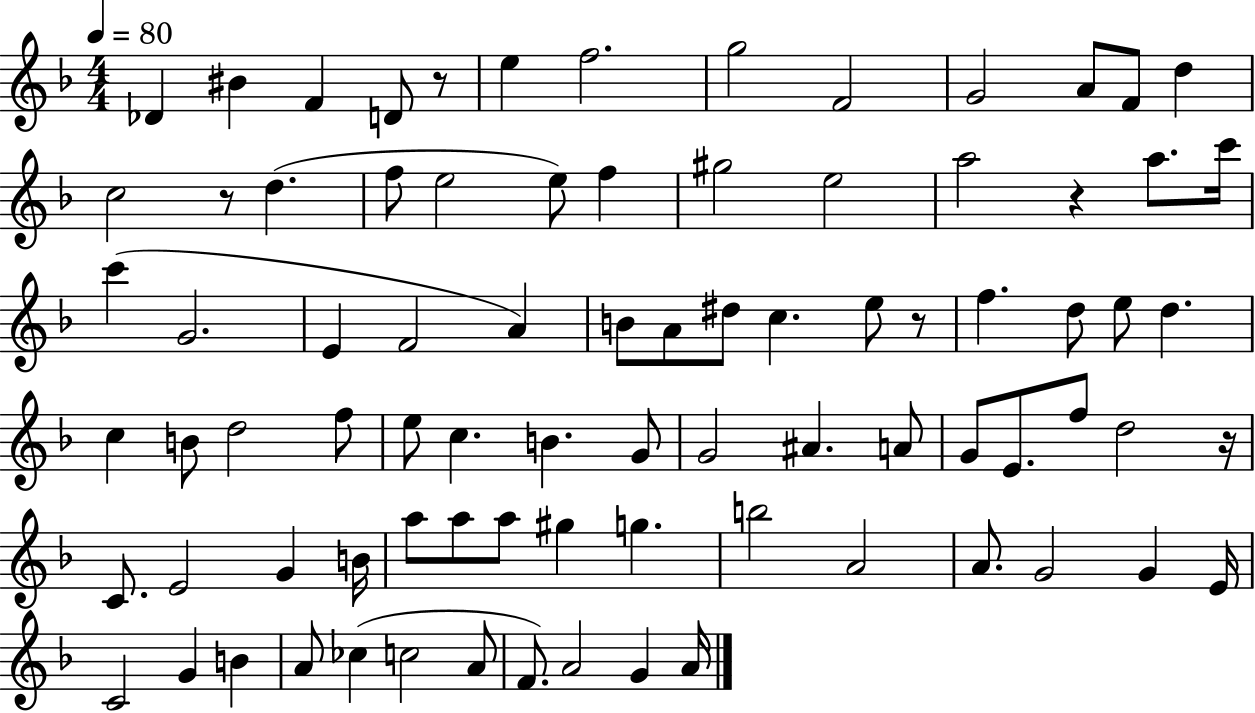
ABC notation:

X:1
T:
M:4/4
L:1/8
Q:1/4=80
K:F
_D2 ^B2 F2 =D z | e2 f6 | g4 F4 | G4 A F d2 |
c4 z (d3 | f e4 e) f2 | ^g4 e4 | a4 z2 a3/2 c'/2 |
(c'2 G6 | E2 F4 A2) | =B A ^d c3 e z | f3 d e d3 |
c2 =B d4 f | e c3 =B3 G | G4 ^A3 =A | G E3/2 f d4 z/2 |
C3/2 E4 G2 =B/2 | a a a ^g2 =g3 | =b4 A4 | A3/2 G4 G2 E/2 |
C4 G2 =B2 | A (_c2 =c4 A | F3/2) A4 G2 A/2 |]